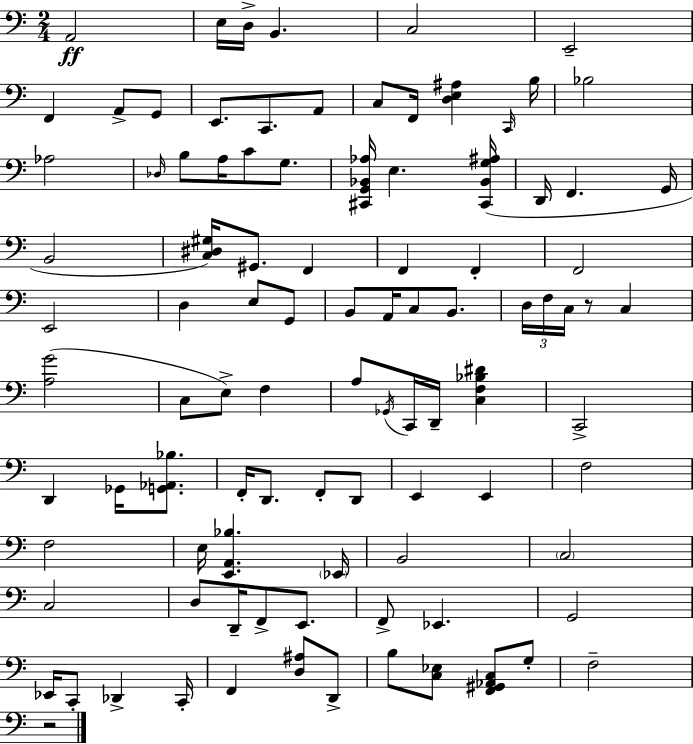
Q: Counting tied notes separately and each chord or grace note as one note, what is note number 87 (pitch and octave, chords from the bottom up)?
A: C2